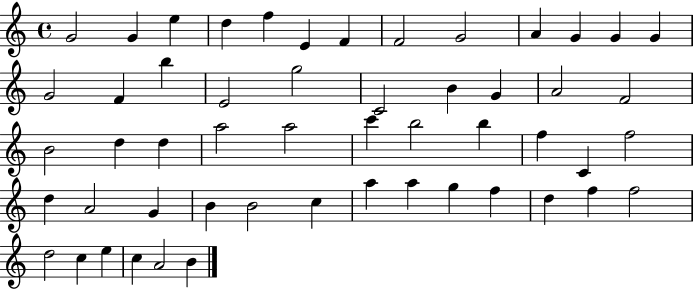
G4/h G4/q E5/q D5/q F5/q E4/q F4/q F4/h G4/h A4/q G4/q G4/q G4/q G4/h F4/q B5/q E4/h G5/h C4/h B4/q G4/q A4/h F4/h B4/h D5/q D5/q A5/h A5/h C6/q B5/h B5/q F5/q C4/q F5/h D5/q A4/h G4/q B4/q B4/h C5/q A5/q A5/q G5/q F5/q D5/q F5/q F5/h D5/h C5/q E5/q C5/q A4/h B4/q